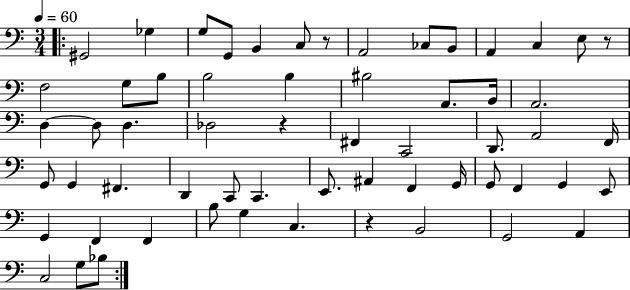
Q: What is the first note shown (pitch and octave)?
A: G#2